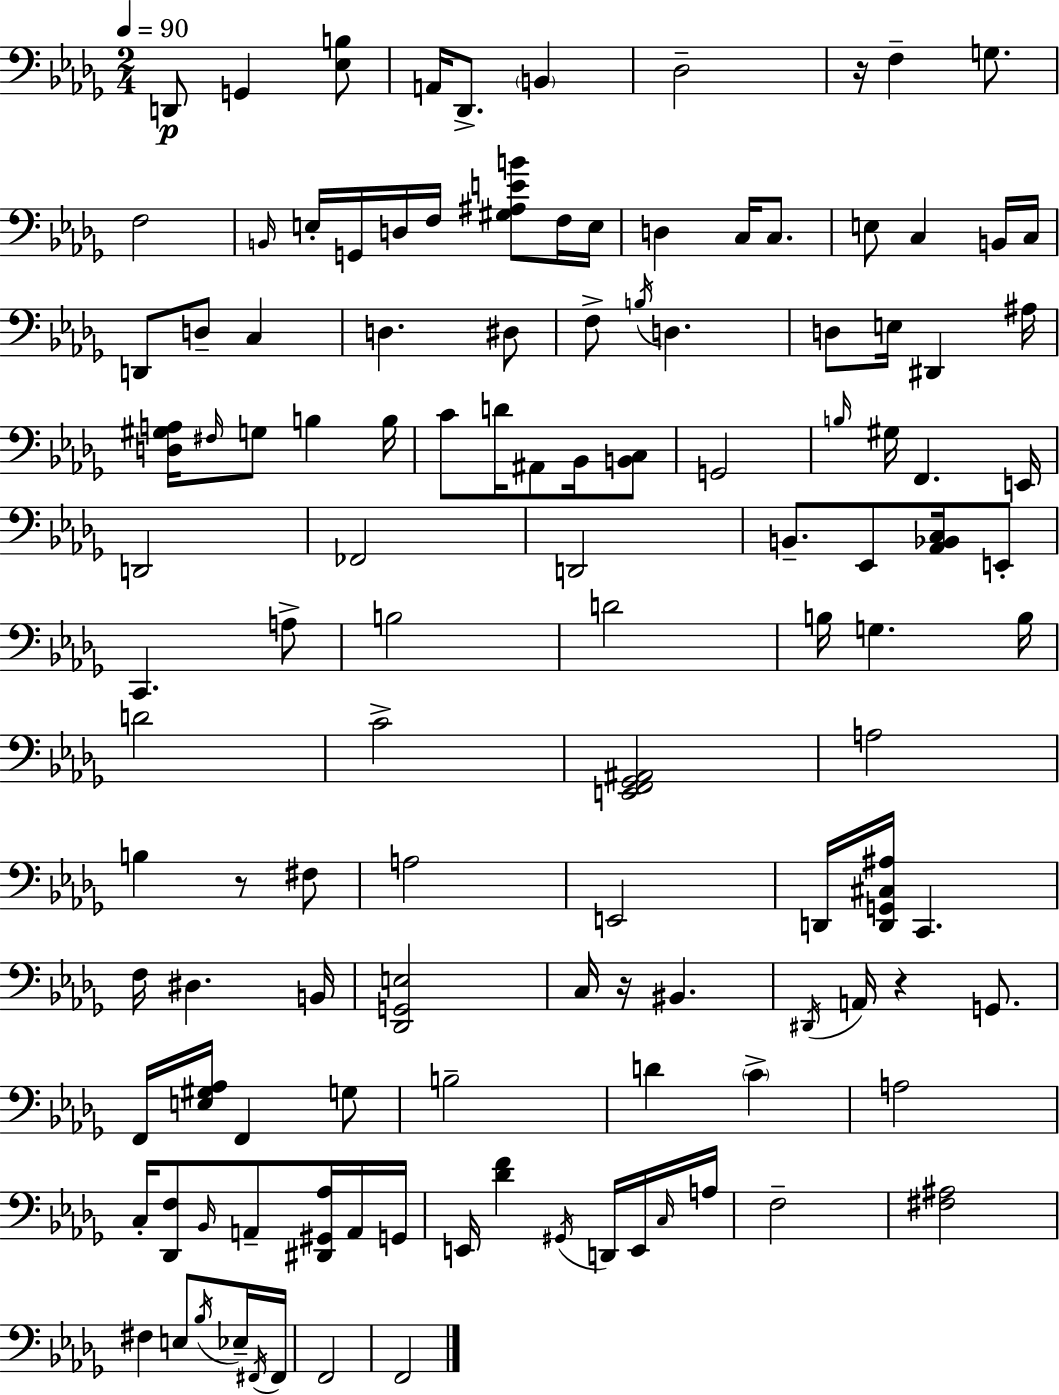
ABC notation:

X:1
T:
M:2/4
L:1/8
Q:1/4=90
K:Bbm clef=bass
!p!=D,, =G,,2 [E,=B,] | =A,,/2 !accent!D,,3/2 =B,,2 | !tenuto!D,4 | z/2 !tenuto!F,2 =G,3/2 |
F,4 | {=B,,/2} .=E,/2 =G,,/2 =D,/2 F,/2 [^G,^A,=E=B] F,/2 =E,/2 | =D,2 C,/2 C,3/2 | =E, C,2 =B,,/2 C,/2 |
=D,, !tenuto!=D, C,2 | =D,3 ^D, | !accent!F, {/=B,/2} =D,3 | =D, =E,/2 ^D,,2 ^A,/2 |
[=D,^G,=A,]/2 {^F,/2} =G, =B,2 =B,/2 | C =D/2 ^A,, B,,/2 [=B,,C,] | =G,,4 | {=B,/2} ^G,/2 F,,3 =E,,/2 |
=D,,4 | _F,,4 | =D,,4 | !tenuto!=B,,3/2 E,, [A,,_B,,C,]/2 .=E,, |
C,,3 !accent!=A, | =B,4 | =D4 | =B,/2 =G,3 =B,/2 |
=D4 | !accent!C4 | [=E,,F,,G,,^A,,]4 | =A,4 |
=B,2 z ^F, | =A,4 | =E,,4 | =D,,/2 [=D,,=G,,^C,^A,]/2 =C,,3 |
F,/2 ^D,3 =B,,/2 | [D,,=G,,=E,]4 | C,/2 z/2 ^B,,3 | {/^D,,/2} =A,,/2 z2 =G,,3/2 |
F,,/2 [=E,^G,A,]/2 F,,2 =G, | !tenuto!=B,4 | =D2 !accent!C2 | =A,4 |
.C,/2 [D,,F,] {B,,/2} !tenuto!=A,, [^D,,^G,,_A,]/2 =A,,/2 =G,,/2 | =E,,/2 [DF]2 {/^G,,/2} =D,,/2 =E,,/2 {C,/2} =A,/2 | !tenuto!F,4 | [^F,^A,]4 |
^F,2 =E, {/B,/2} !tenuto!_E,/2 {/^F,,/2} ^F,,/2 | F,,4 | F,,4 |]